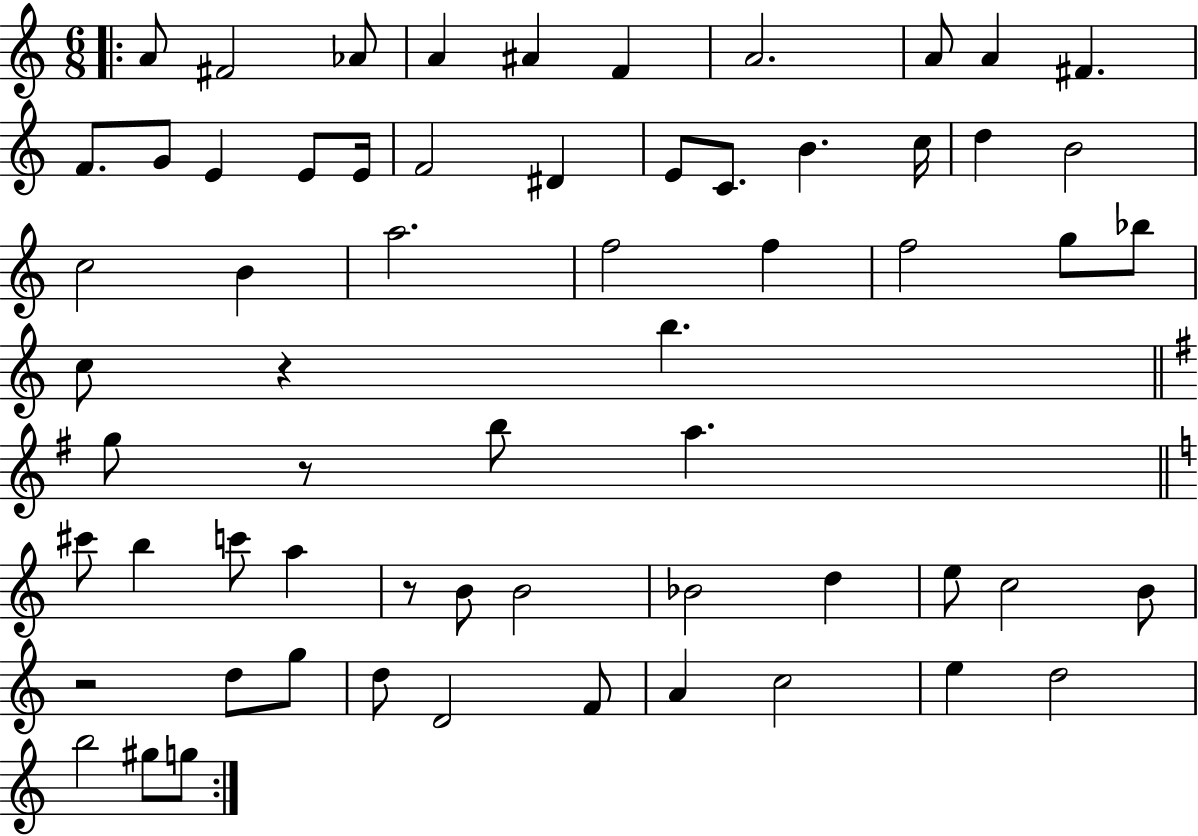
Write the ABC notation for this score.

X:1
T:
M:6/8
L:1/8
K:C
|: A ^F4 _A | A2 ^A2 F2 | A6 | A A2 ^F3 |
F3/2 G E2 E E/2 | F4 ^D2 | E C3/2 B3 c/2 | d2 B4 |
c4 B2 | a6 | f4 f2 | f4 g _b |
c z2 b3 ||
K:G
g z b a3 ||
K:C
^c' b2 =c' a2 | z B B4 | _B4 d2 | e c4 B |
z4 d g | d D4 F | A2 c4 | e2 d4 |
b4 ^g =g :|